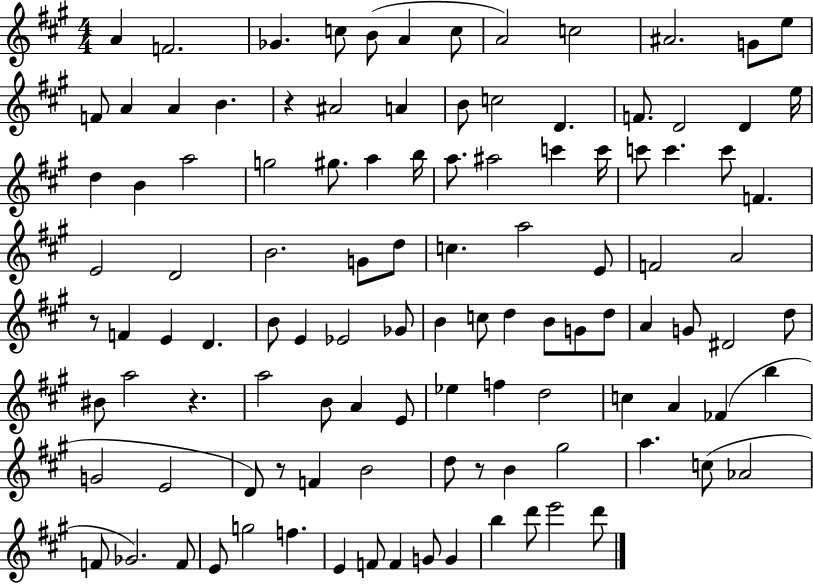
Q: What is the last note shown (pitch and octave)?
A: D6